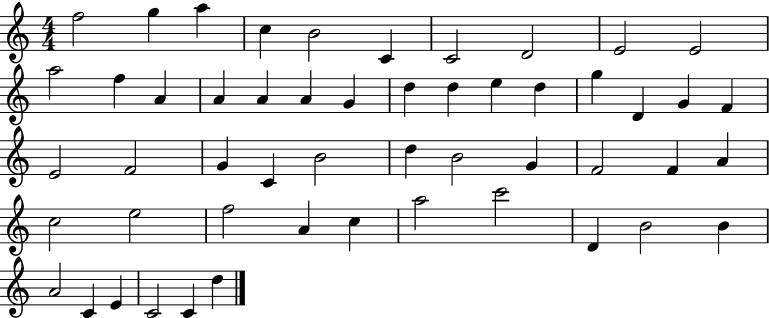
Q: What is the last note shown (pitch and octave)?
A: D5